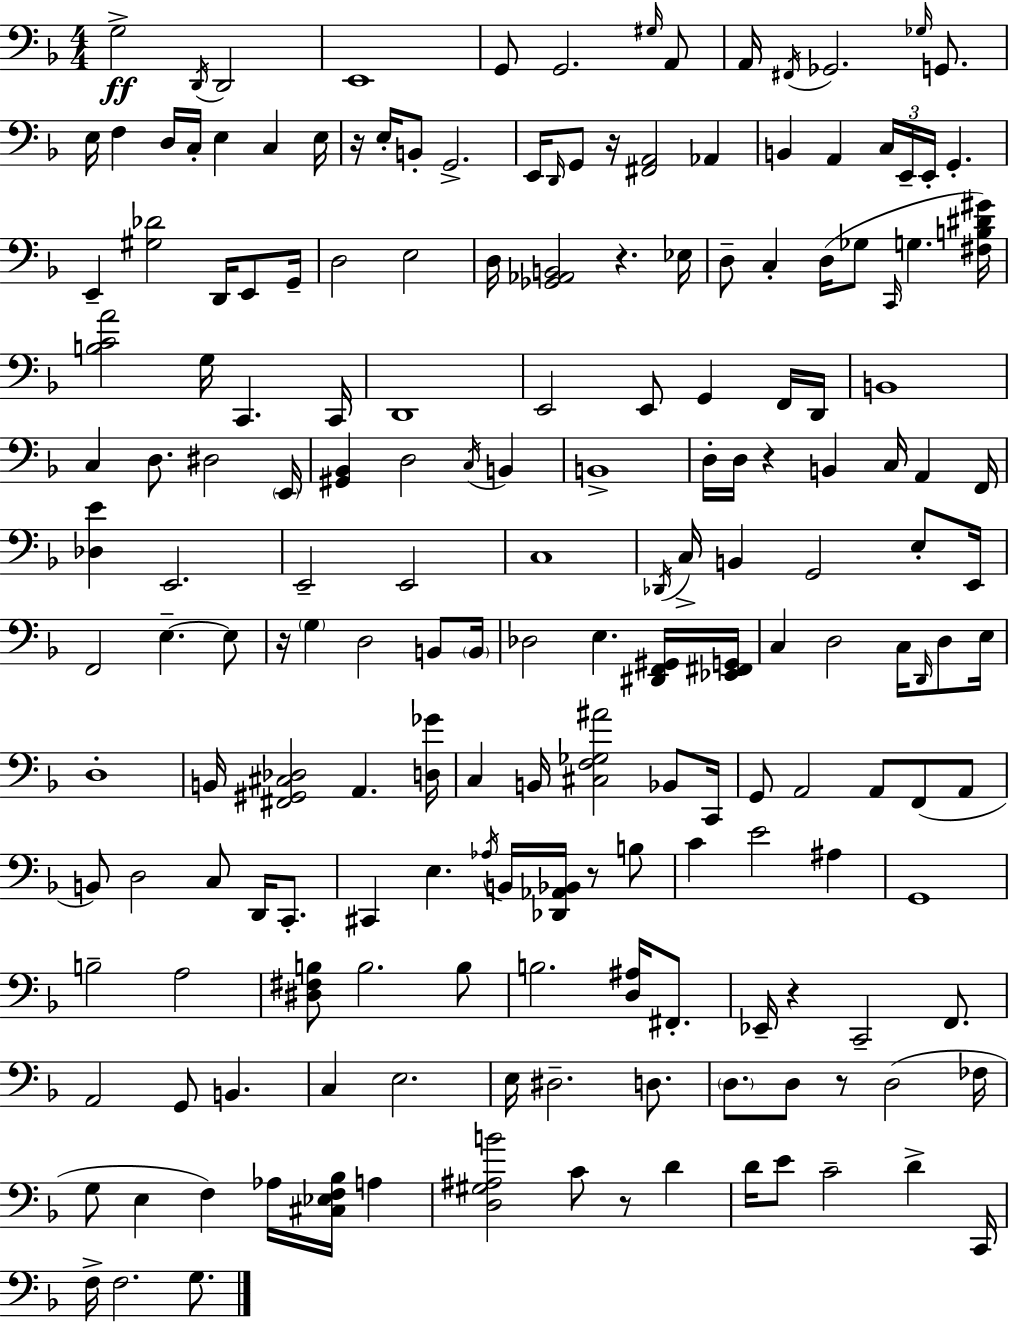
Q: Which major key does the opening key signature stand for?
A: F major